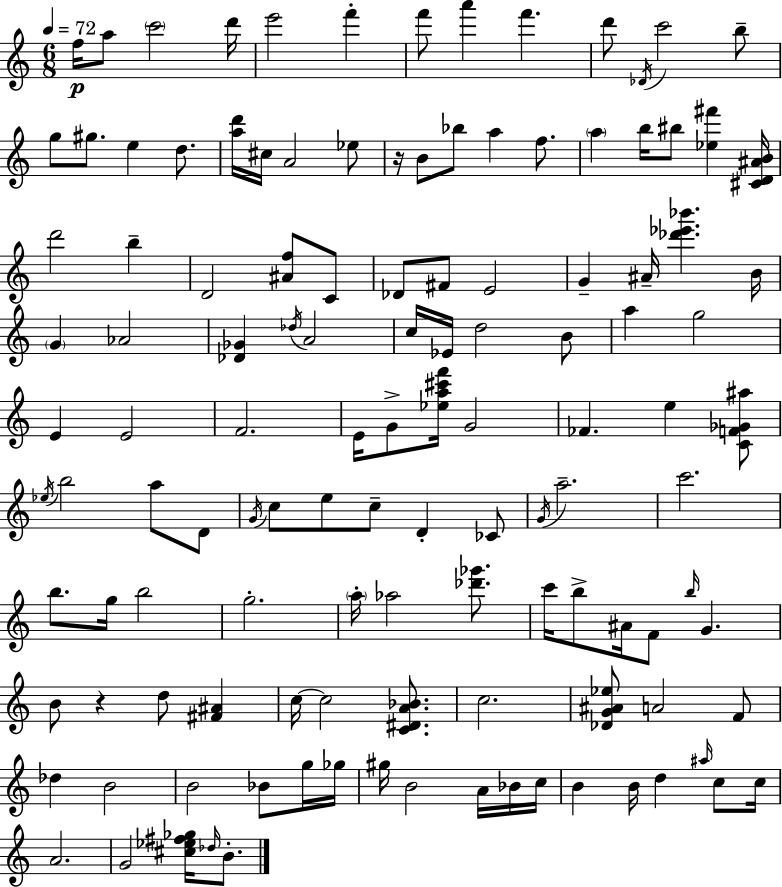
F5/s A5/e C6/h D6/s E6/h F6/q F6/e A6/q F6/q. D6/e {Db4/s} C6/h B5/e G5/e G#5/e. E5/q D5/e. [A5,D6]/s C#5/s A4/h Eb5/e R/s B4/e Bb5/e A5/q F5/e. A5/q B5/s B#5/e [Eb5,F#6]/q [C#4,D4,A#4,B4]/s D6/h B5/q D4/h [A#4,F5]/e C4/e Db4/e F#4/e E4/h G4/q A#4/s [Db6,Eb6,Bb6]/q. B4/s G4/q Ab4/h [Db4,Gb4]/q {Db5/s} A4/h C5/s Eb4/s D5/h B4/e A5/q G5/h E4/q E4/h F4/h. E4/s G4/e [Eb5,A5,C#6,F6]/s G4/h Fb4/q. E5/q [C4,F4,Gb4,A#5]/e {Eb5/s} B5/h A5/e D4/e {G4/s} C5/e E5/e C5/e D4/q Cb4/e {G4/s} A5/h. C6/h. B5/e. G5/s B5/h G5/h. A5/s Ab5/h [Db6,Gb6]/e. C6/s B5/e A#4/s F4/e {B5/s} G4/q. B4/e R/q D5/e [F#4,A#4]/q C5/s C5/h [C4,D#4,A4,Bb4]/e. C5/h. [Db4,G4,A#4,Eb5]/e A4/h F4/e Db5/q B4/h B4/h Bb4/e G5/s Gb5/s G#5/s B4/h A4/s Bb4/s C5/s B4/q B4/s D5/q {A#5/s} C5/e C5/s A4/h. G4/h [C#5,Eb5,F#5,Gb5]/s {Db5/s} B4/e.